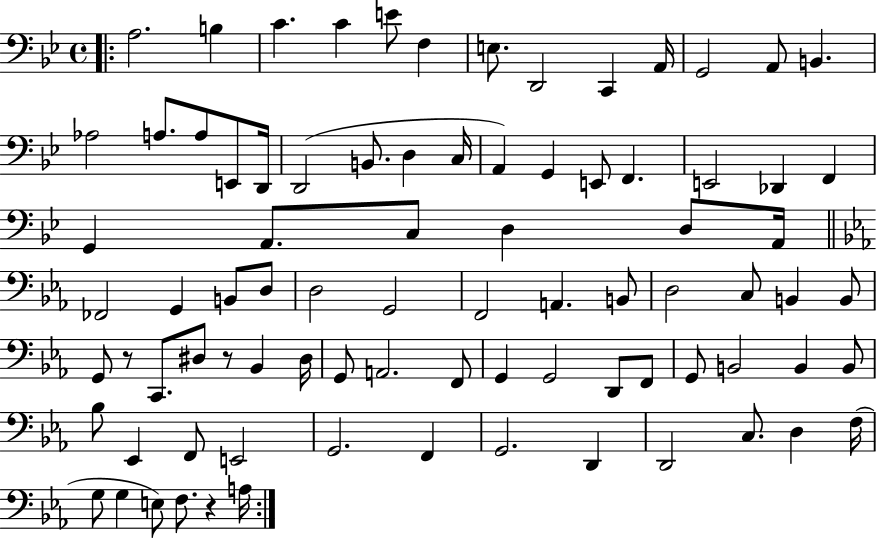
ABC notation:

X:1
T:
M:C
L:1/8
K:Bb clef=bass
|: A,6 =B,2 | C3 C2 =E F,2 | =E,3/2 D,,4 C,,2 A,,/2 | G,,4 A,, =B,,3 |
_A,4 =A,3/2 =A, =E,, D,,/2 | (D,,4 =B,,3/2 D,2 C,/2 | A,,2) G,,2 =E,, F,,3 | =E,,4 _D,,2 F,,2 |
G,,2 A,,3/2 C, D,2 D, A,,/2 ||
K:Eb clef=bass
_F,,4 G,,2 =B,, D, | D,4 G,,4 | F,,4 =A,,3 =B,, | D,4 C, =B,,2 =B,, |
G,, z C,,3/2 ^D, z B,,2 ^D,/2 | G,, =A,,6 F,, | G,,2 G,,4 D,, F,, | G,, =B,,4 =B,,2 =B,, |
B, E,,2 F,, =E,,4 | G,,6 F,,2 | G,,6 D,,2 | D,,4 C,3/2 D,2 (F,/2 |
G, G,2 =E,) F,3/2 z2 =A,/2 :|